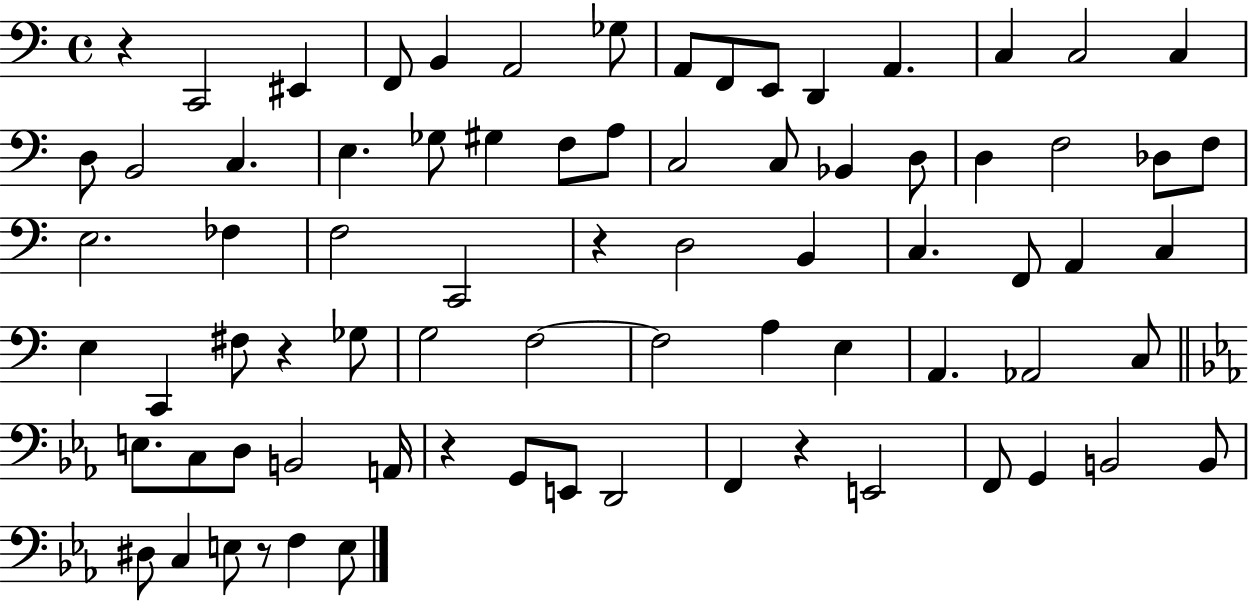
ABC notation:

X:1
T:
M:C
L:1/8
K:C clef=bass
z2 C,,4 ^E,,2 | F,, B,,2 A,,4 _G, | A,, F,, E,, D,,2 A,,3 | C,2 C,4 C,2 |
D, B,,4 C,3 | E,3 _G, ^G,2 F, A, | C,4 C, _B,,2 D, | D,2 F,4 _D, F, |
E,6 _F,2 | F,4 C,,4 | z2 D,4 B,,2 | C,3 F,, A,,2 C,2 |
E,2 C,,2 ^F, z2 _G, | G,4 F,4- | F,4 A,2 E,2 | A,,3 _A,,4 C, ||
K:Eb clef=bass
=E,3/2 C, D, =B,,4 =A,,/2 | z2 G,, =E,, D,,4 | F,,2 z2 =E,,4 | F,, G,,2 =B,,4 =B,, |
^D, C,2 =E, z F,2 =E, |]